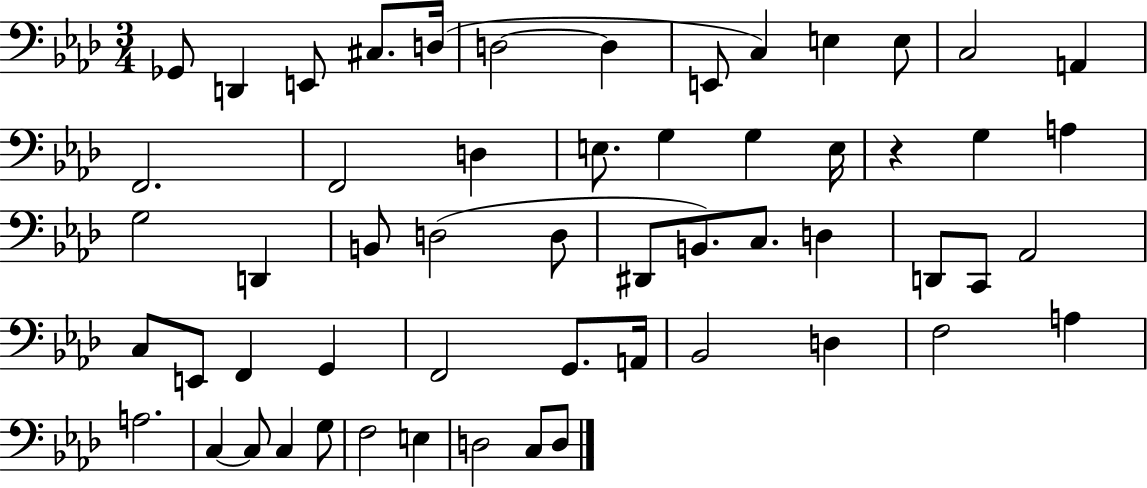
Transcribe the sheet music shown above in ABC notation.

X:1
T:
M:3/4
L:1/8
K:Ab clef=bass
_G,, =D,,2 =E,, ^C,3/2 (=D,/2 | =D,4- =D,2 | =E,, C,2) =E,2 =E, | C,4 =A,,2 |
F,,6 | F,,4 =D,2 | =E,3/2 G,2 G,2 =E,/2 | z2 G,2 =A,2 |
G,4 =D,,2 | =B,, (=D,4 =D, | ^D,, =B,,3/2) C,3/2 =D,2 | =D,, C,, A,,4 |
C, =E,, F,,2 G,,2 | F,,4 G,,3/2 =A,,/2 | B,,4 =D,2 | F,4 =A,2 |
=A,6 | C,2- C, C,2 G, | F,4 =E,2 | =D,4 C, =D, |]